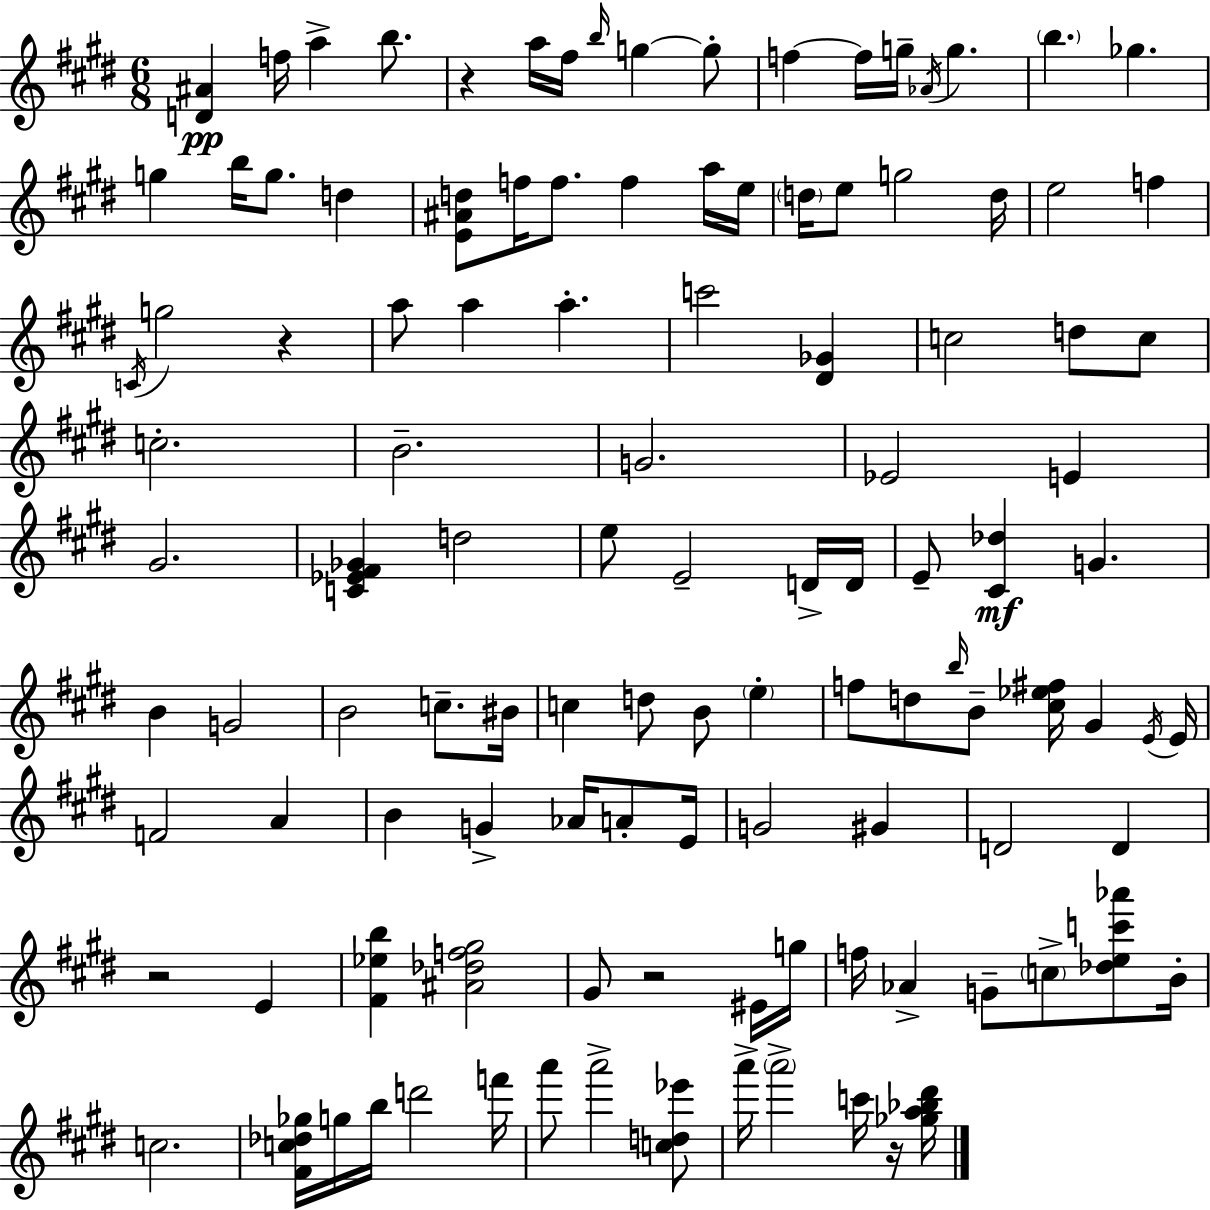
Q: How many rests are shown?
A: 5